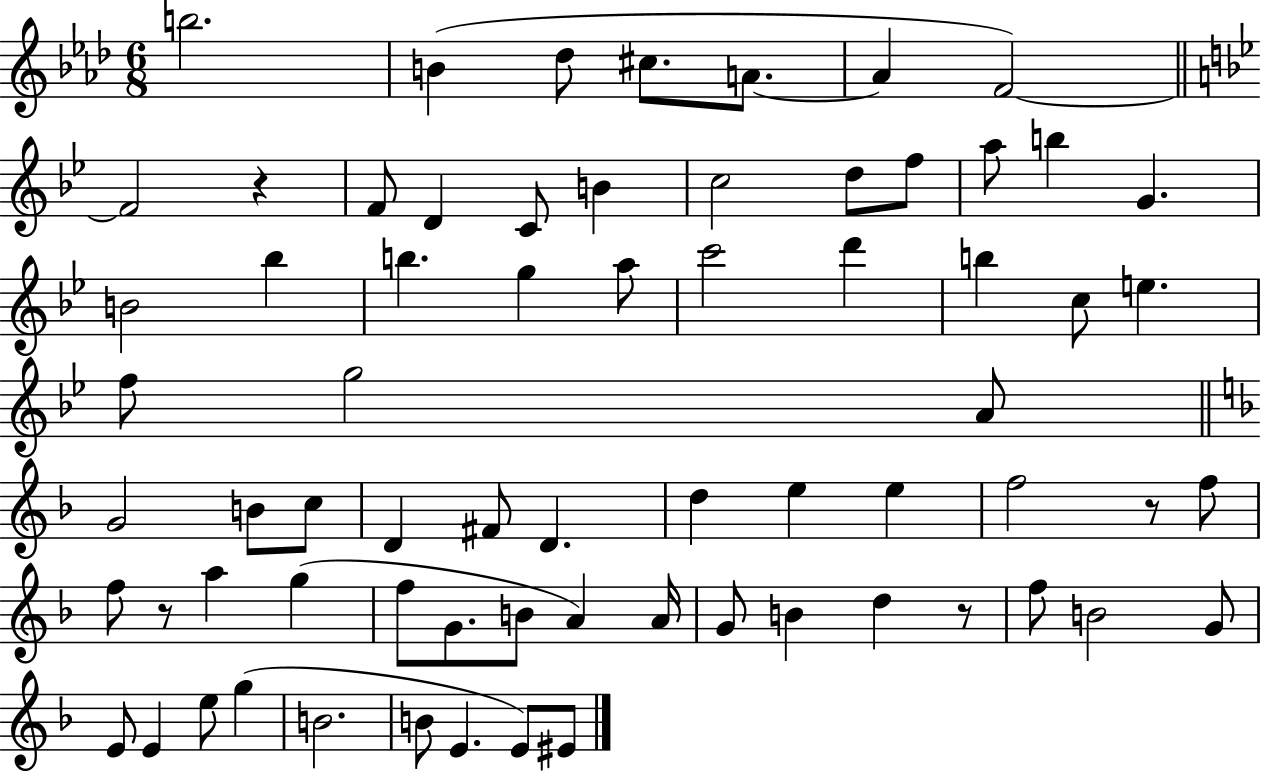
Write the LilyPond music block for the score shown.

{
  \clef treble
  \numericTimeSignature
  \time 6/8
  \key aes \major
  b''2. | b'4( des''8 cis''8. a'8.~ | a'4 f'2~) | \bar "||" \break \key g \minor f'2 r4 | f'8 d'4 c'8 b'4 | c''2 d''8 f''8 | a''8 b''4 g'4. | \break b'2 bes''4 | b''4. g''4 a''8 | c'''2 d'''4 | b''4 c''8 e''4. | \break f''8 g''2 a'8 | \bar "||" \break \key f \major g'2 b'8 c''8 | d'4 fis'8 d'4. | d''4 e''4 e''4 | f''2 r8 f''8 | \break f''8 r8 a''4 g''4( | f''8 g'8. b'8 a'4) a'16 | g'8 b'4 d''4 r8 | f''8 b'2 g'8 | \break e'8 e'4 e''8 g''4( | b'2. | b'8 e'4. e'8) eis'8 | \bar "|."
}